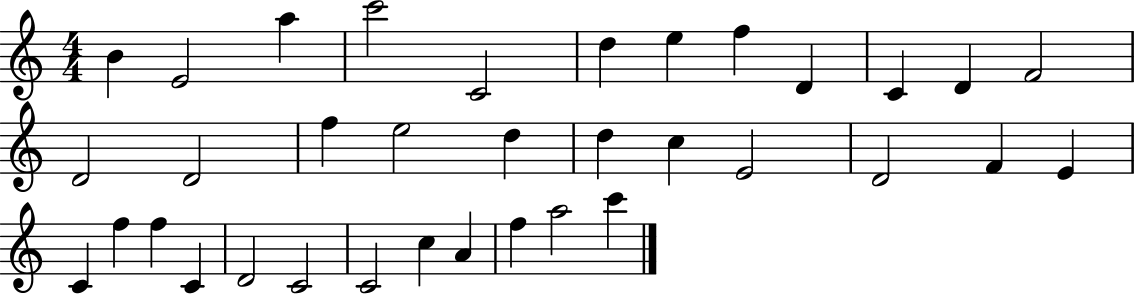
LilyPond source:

{
  \clef treble
  \numericTimeSignature
  \time 4/4
  \key c \major
  b'4 e'2 a''4 | c'''2 c'2 | d''4 e''4 f''4 d'4 | c'4 d'4 f'2 | \break d'2 d'2 | f''4 e''2 d''4 | d''4 c''4 e'2 | d'2 f'4 e'4 | \break c'4 f''4 f''4 c'4 | d'2 c'2 | c'2 c''4 a'4 | f''4 a''2 c'''4 | \break \bar "|."
}